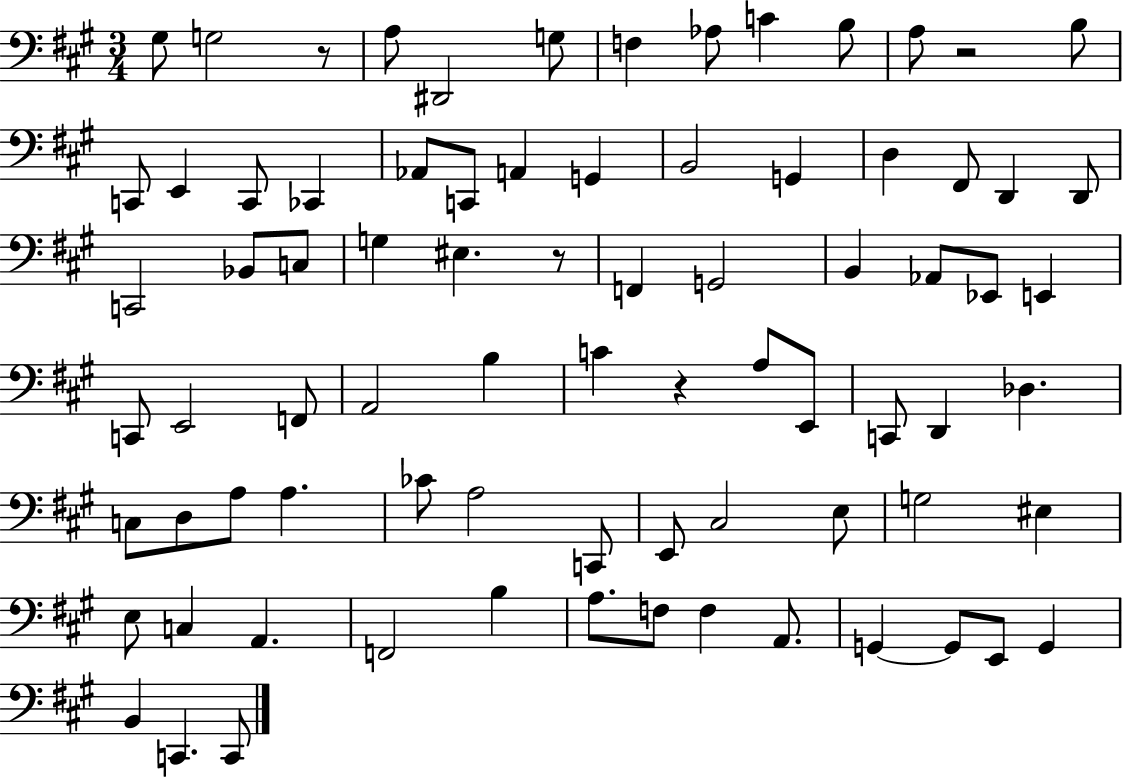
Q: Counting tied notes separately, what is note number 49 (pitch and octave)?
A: D3